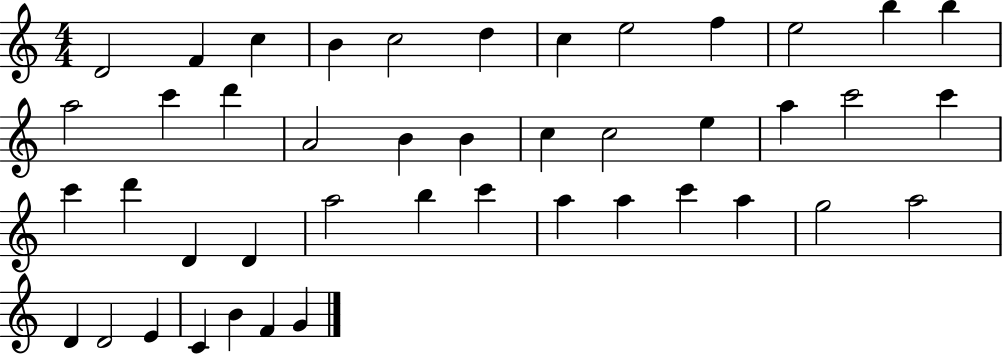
{
  \clef treble
  \numericTimeSignature
  \time 4/4
  \key c \major
  d'2 f'4 c''4 | b'4 c''2 d''4 | c''4 e''2 f''4 | e''2 b''4 b''4 | \break a''2 c'''4 d'''4 | a'2 b'4 b'4 | c''4 c''2 e''4 | a''4 c'''2 c'''4 | \break c'''4 d'''4 d'4 d'4 | a''2 b''4 c'''4 | a''4 a''4 c'''4 a''4 | g''2 a''2 | \break d'4 d'2 e'4 | c'4 b'4 f'4 g'4 | \bar "|."
}